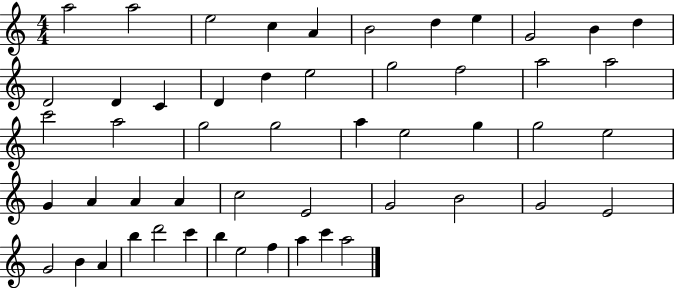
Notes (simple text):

A5/h A5/h E5/h C5/q A4/q B4/h D5/q E5/q G4/h B4/q D5/q D4/h D4/q C4/q D4/q D5/q E5/h G5/h F5/h A5/h A5/h C6/h A5/h G5/h G5/h A5/q E5/h G5/q G5/h E5/h G4/q A4/q A4/q A4/q C5/h E4/h G4/h B4/h G4/h E4/h G4/h B4/q A4/q B5/q D6/h C6/q B5/q E5/h F5/q A5/q C6/q A5/h